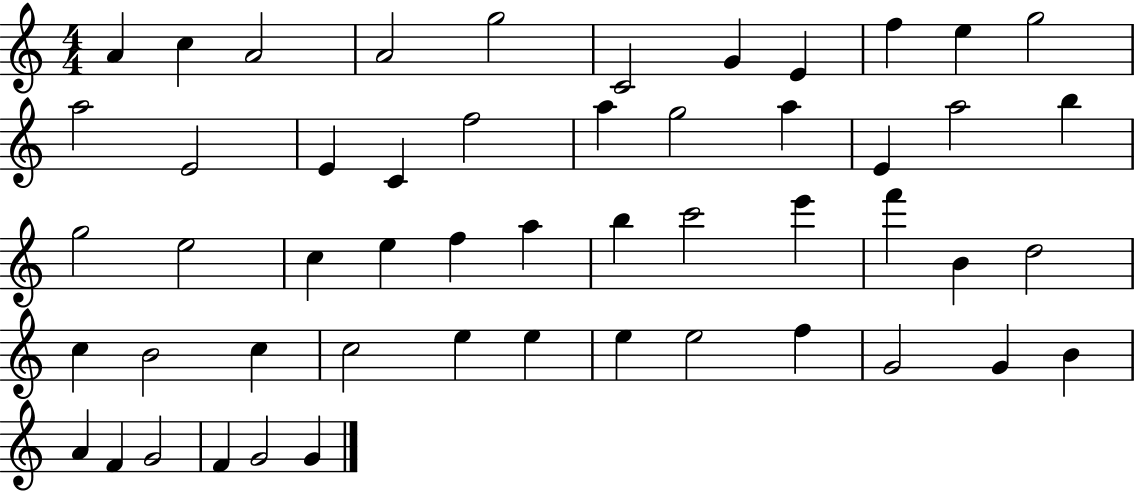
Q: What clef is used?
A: treble